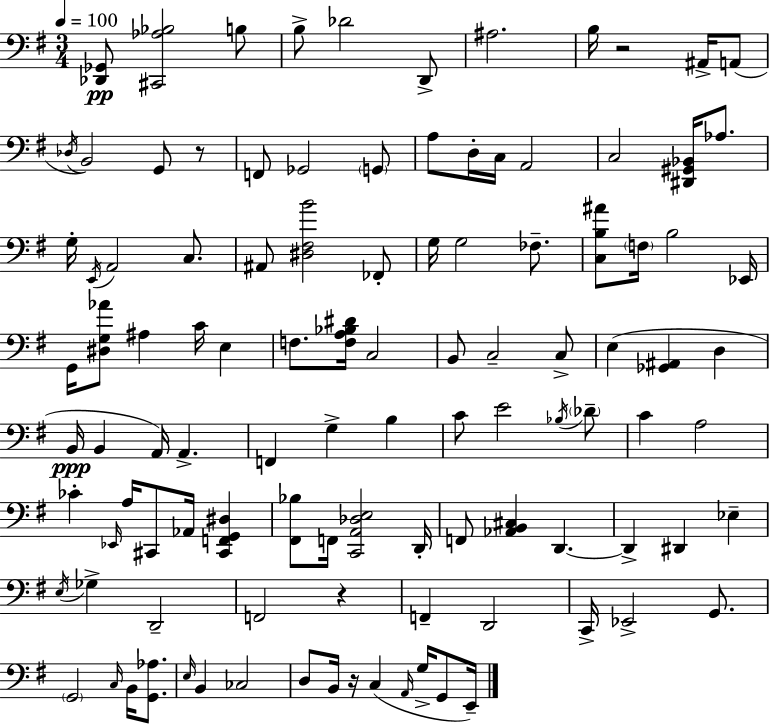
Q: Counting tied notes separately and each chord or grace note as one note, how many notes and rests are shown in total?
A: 107